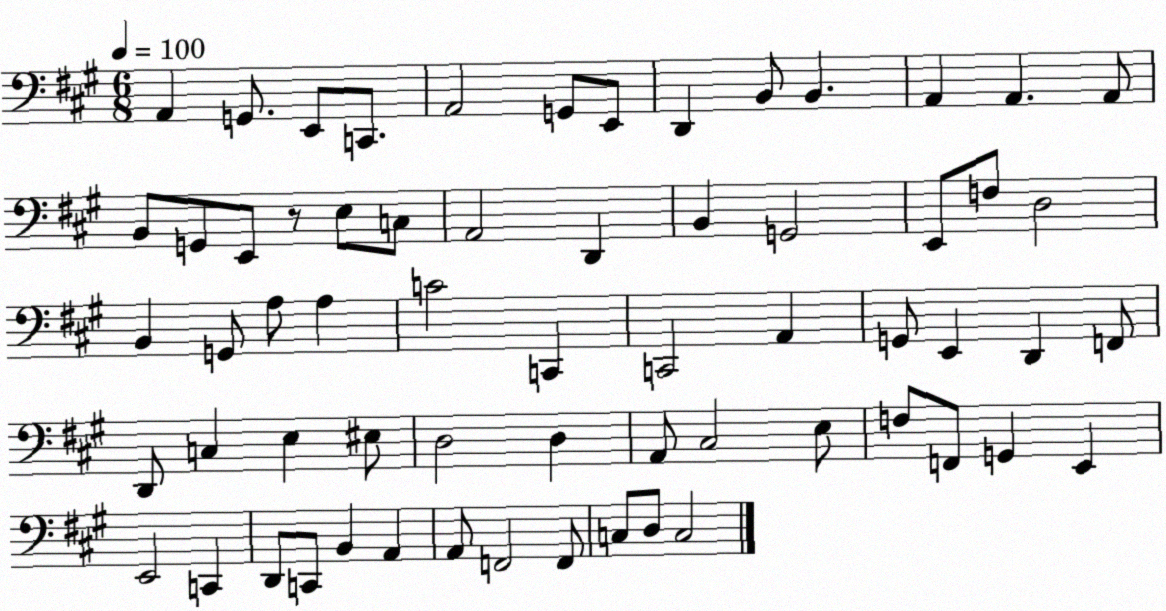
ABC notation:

X:1
T:
M:6/8
L:1/8
Q:1/4=100
K:A clef=bass
A,,2 =G,,3/2 E,, =C,,3/2 | A,,4 =G,, E,, | D,,2 B,, B,,3 | A,,2 A,,3 A,, |
B,, =G,, E,, z E, =C, | A,,4 D,,2 | B,,2 =G,,4 | E,, =F, D,4 |
B,,2 =G,, A, A,2 | =C4 =C,,2 | =C,,4 A,,2 | =G,, E,,2 D,,2 =F,, |
D,, =C,2 E,2 ^E, | D,4 D,2 | A,, C,4 E, | =F, =F,, =G,,2 E,,2 |
E,,4 =C,,2 | D,, =C,, B,,2 A,,2 | A,, =F,,4 =F,, | =C, D, =C,4 |]